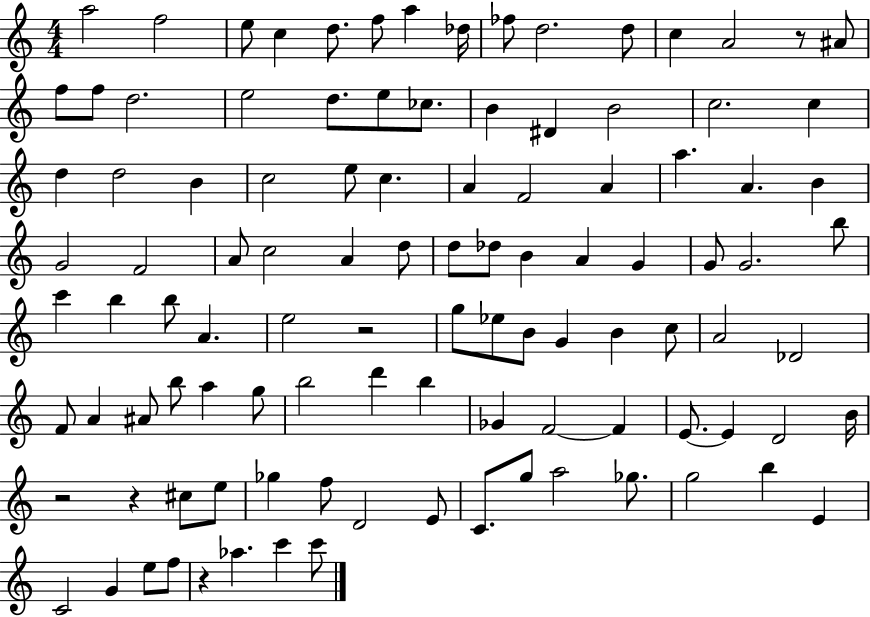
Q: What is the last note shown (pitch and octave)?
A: C6